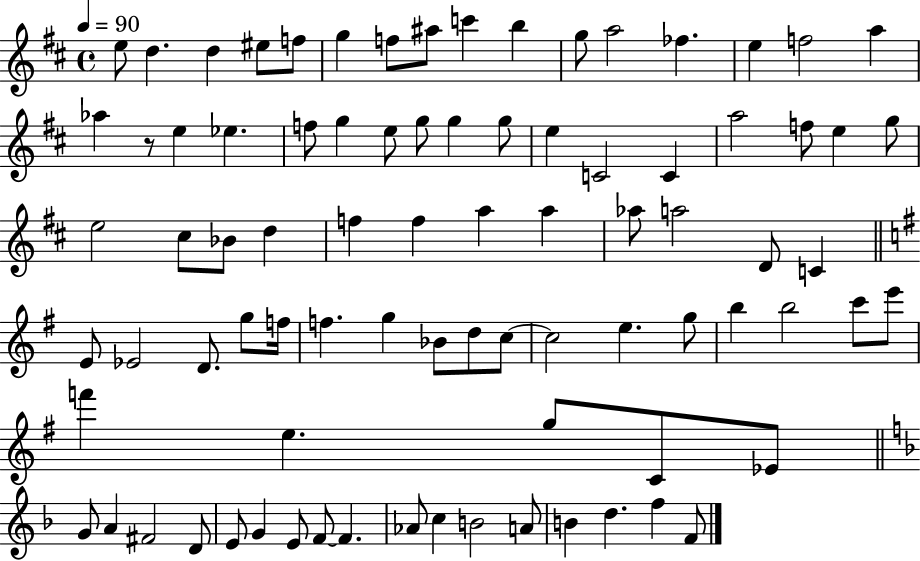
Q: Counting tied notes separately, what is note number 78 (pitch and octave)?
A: B4